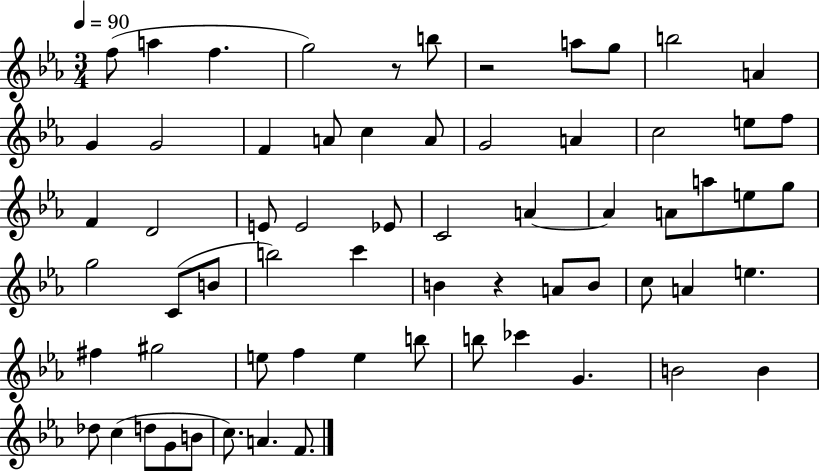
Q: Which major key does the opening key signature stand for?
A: Eb major